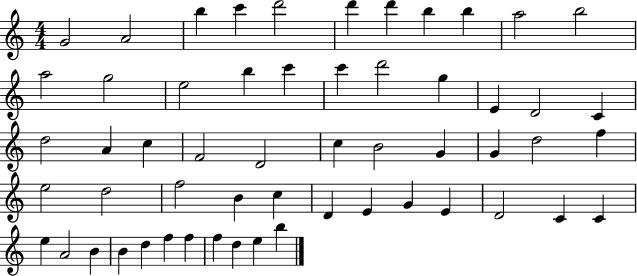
G4/h A4/h B5/q C6/q D6/h D6/q D6/q B5/q B5/q A5/h B5/h A5/h G5/h E5/h B5/q C6/q C6/q D6/h G5/q E4/q D4/h C4/q D5/h A4/q C5/q F4/h D4/h C5/q B4/h G4/q G4/q D5/h F5/q E5/h D5/h F5/h B4/q C5/q D4/q E4/q G4/q E4/q D4/h C4/q C4/q E5/q A4/h B4/q B4/q D5/q F5/q F5/q F5/q D5/q E5/q B5/q